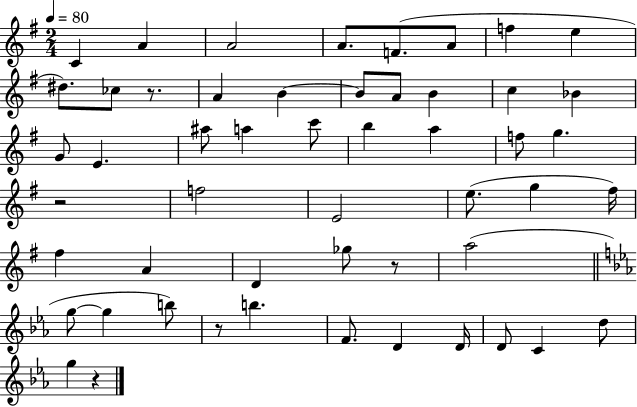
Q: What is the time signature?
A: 2/4